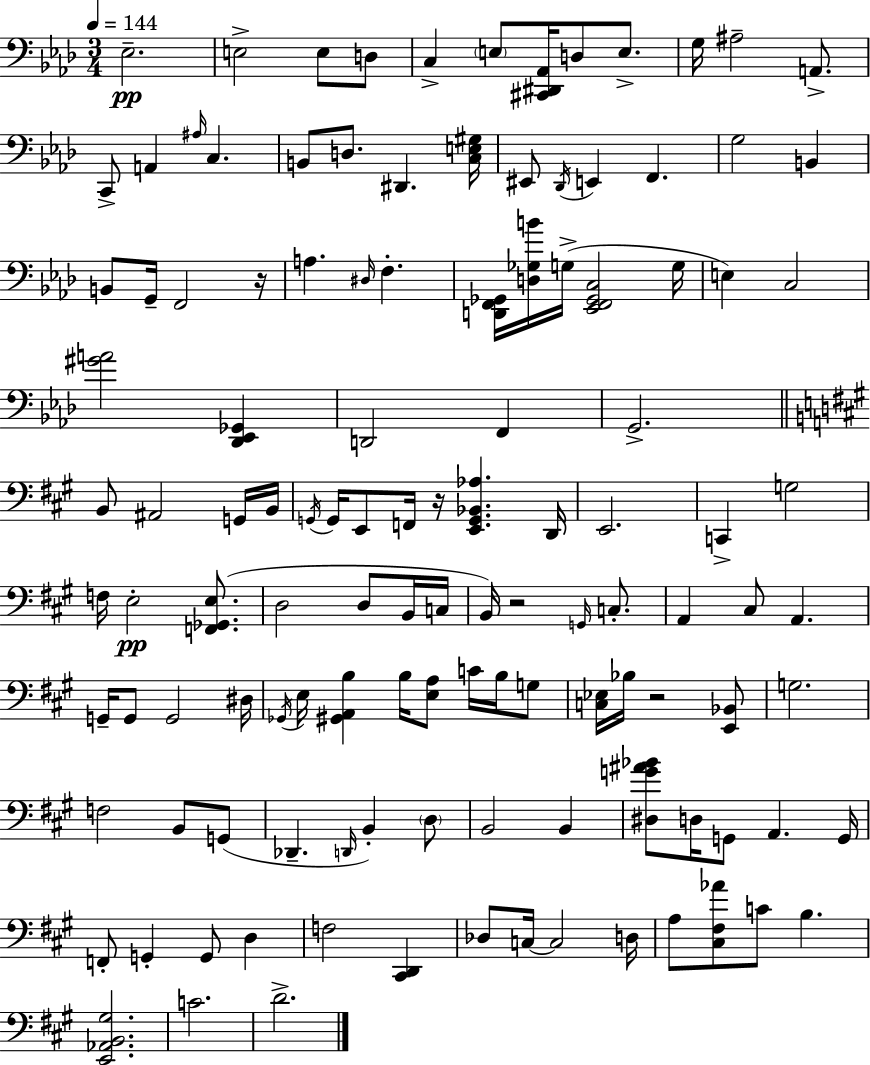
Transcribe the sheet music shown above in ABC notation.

X:1
T:
M:3/4
L:1/8
Q:1/4=144
K:Ab clef=bass
!pp!!tenuto!E,6 | !accent!=E,4 =E, =D, | !accent!C,2 =E, [^C,,^D,,A,,]/2 =D, !accent!=E,3/2 | G,/2 !tenuto!^A,4 !accent!=A,,3/2 |
!accent!C,, =A,,2 {^A,/2} C,3 | =B,, =D,3/2 ^D,,3 [C,=E,^G,]/2 | ^E,, {/D,,/2} =E,,2 F,,3 | G,4 =B,,2 |
=B,, !tenuto!G,,/2 F,,4 z/2 | =A,3 {^D,/2} .F,3 | [=D,,F,,_G,,]/2 [=D,_G,=B]/2 (!accent!=G,/2 [E,,F,,_G,,C,]4 =G,/2 | =E,2) C,4 |
[^G=A]4 [D,,E,,_G,,]2 | =D,,4 F,,2 | !accent!G,,6 ||
K:A clef=bass
B,, ^A,,4 =G,,/2 B,,/2 | {/=G,,/2} =G,,/2 E,, =F,,/2 z/2 [E,,=G,,_B,,_A,]3 D,,/2 | E,,6 | !accent!=C,,2 =G,4 |
=F,/2 !pp!.E,4 ([=F,,_G,,E,]3/2 | D,4 D, B,,/2 =C,/2 | B,,/2) z4 {=G,,/2} .=C,3/2 | A,,2 C, A,,3 |
!tenuto!=G,,/2 =G,, =G,,4 ^D,/2 | {/_G,,/2} E,/2 [^G,,A,,B,]2 B,/2 [E,A,] =C/2 B,/2 =G, | [=C,_E,]/2 _B,/2 z4 [=E,,_B,,] | =G,6 |
=F,4 B,, (=G,, | !tenuto!_D,,3 {=D,,/2} .B,,2) =D, | B,,4 B,,2 | [^D,=G^A_B] =D,/2 =G,, =A,,3 =G,,/2 |
.=F,, .=G,,2 =G,, D,2 | =F,4 [C,,D,,]2 | _D, =C,/2- =C,4 =D,/2 | A, [C,F,_A] =C B,3 |
[E,,_A,,B,,G,]6 | =C6 | !accent!D6 |]